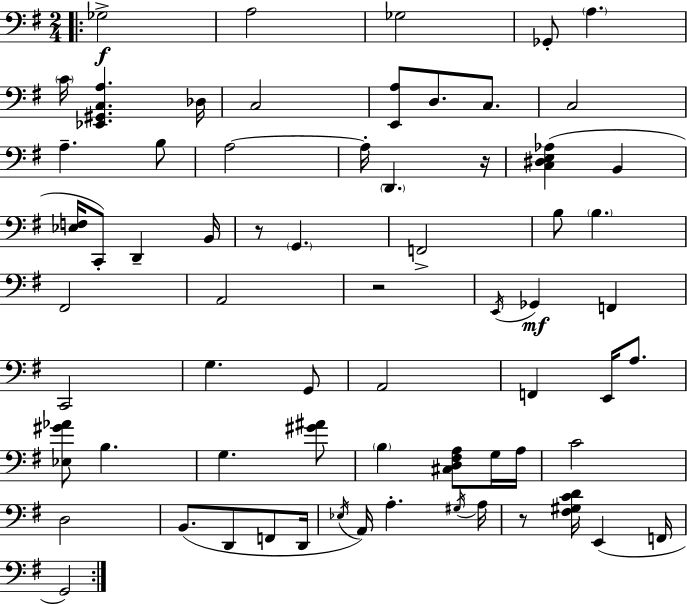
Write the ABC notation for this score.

X:1
T:
M:2/4
L:1/8
K:Em clef=bass
|: !f!!accent!_G,4 | A,4 | _G,4 | ._G,, A,3 |
C/2 [_E,,^G,,C,A,]3 _D,/2 | C,4 | [E,,A,] D,3/2 C,3/2 | C,4 |
!tenuto!A,3 B, | A,4- | .A,/2 D,,3 z/2 | ([C,^D,E,_A,]2 B,,2 |
[_E,=F,]/2 .C,,) !tenuto!D,,2 B,,/2 | z G,,3 | !accent!=F,,4 | B, B,3 |
F,,4 | A,,4 | z4 | {/E,,/2} !mf!_G,,2 =F,,2 |
C,,4 | G,3 G,, | A,,4 | =F,,2 E,,/2 A,3/2 |
[_E,^G_A] B,3 | G,3 [^G^A] | B,2 [^C,D,F,A,] G,/2 A,/2 | C4 |
D,4 | (B,,3/2 D,, =F,, D,,/2 | {/_E,/2} A,,/2) .A,3 {/^G,/2} A,/2 | z [F,^G,CD]/2 (E,,2 =F,,/2 |
G,,4) :|